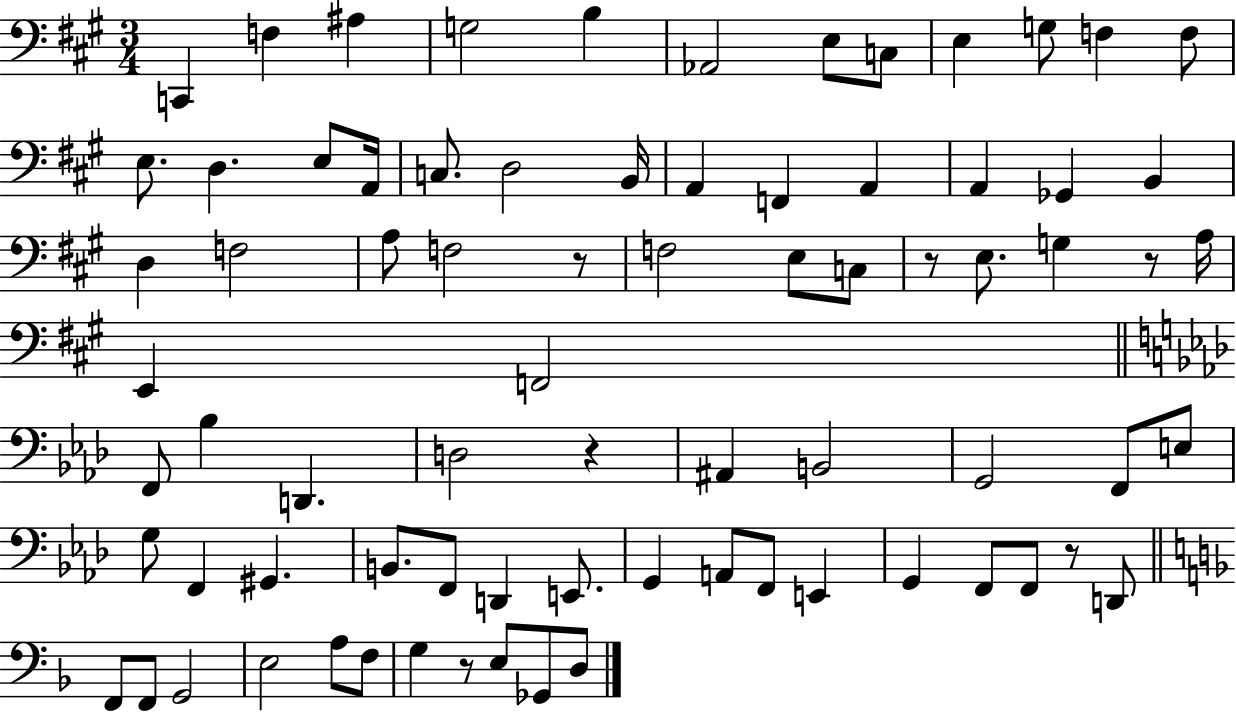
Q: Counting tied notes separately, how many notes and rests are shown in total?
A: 77